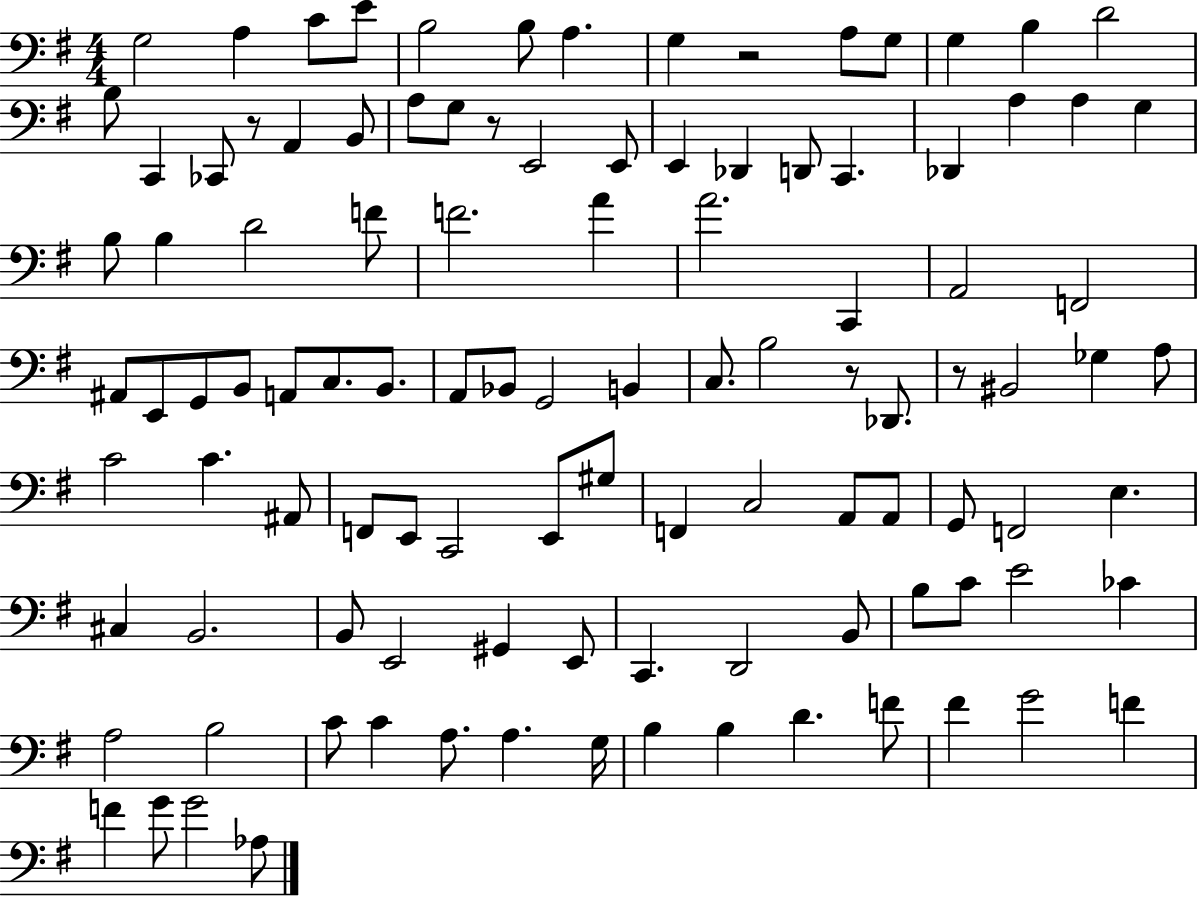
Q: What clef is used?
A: bass